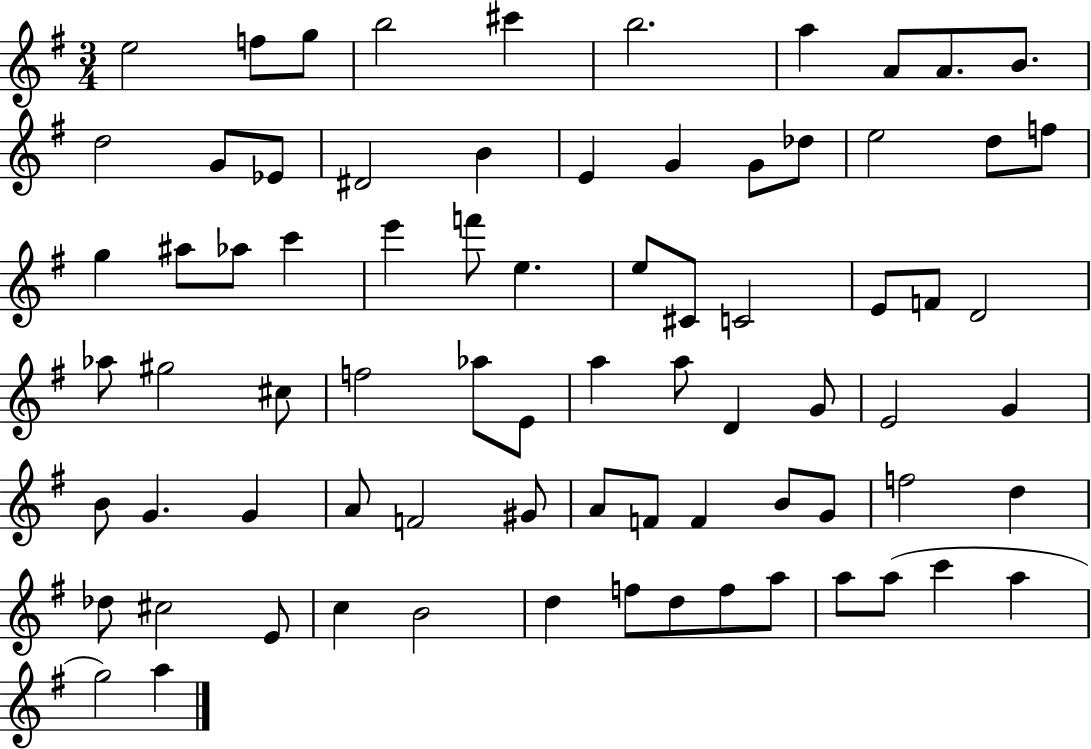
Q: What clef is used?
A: treble